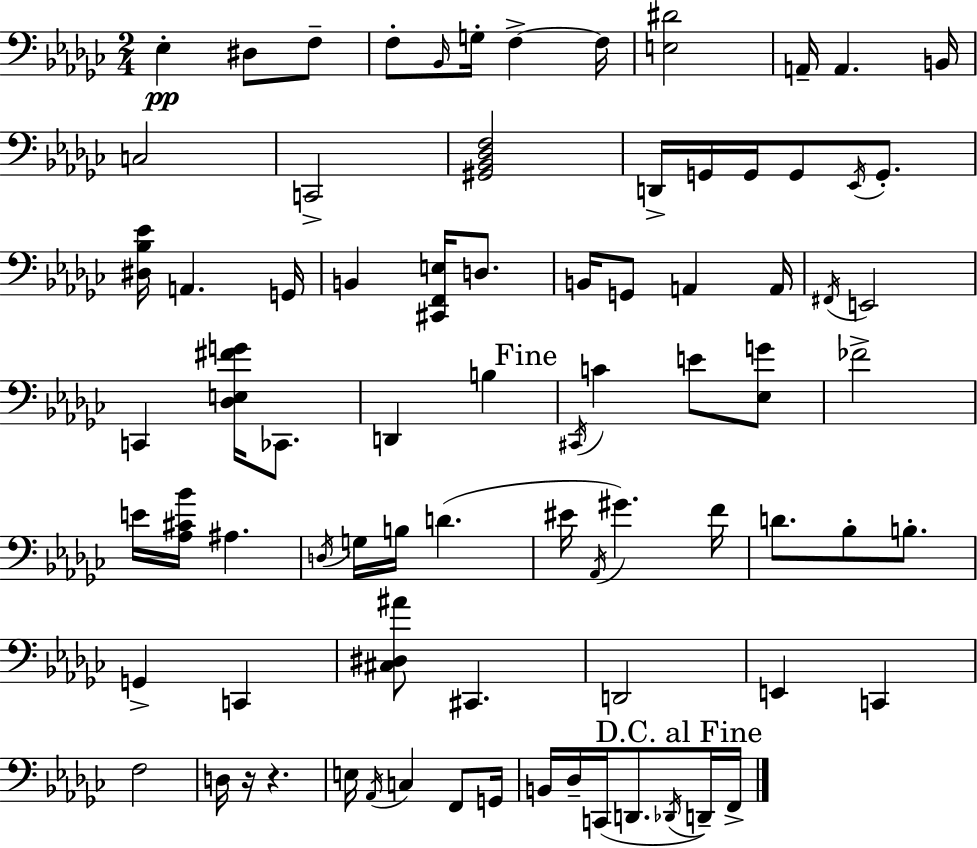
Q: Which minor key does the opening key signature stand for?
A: Eb minor